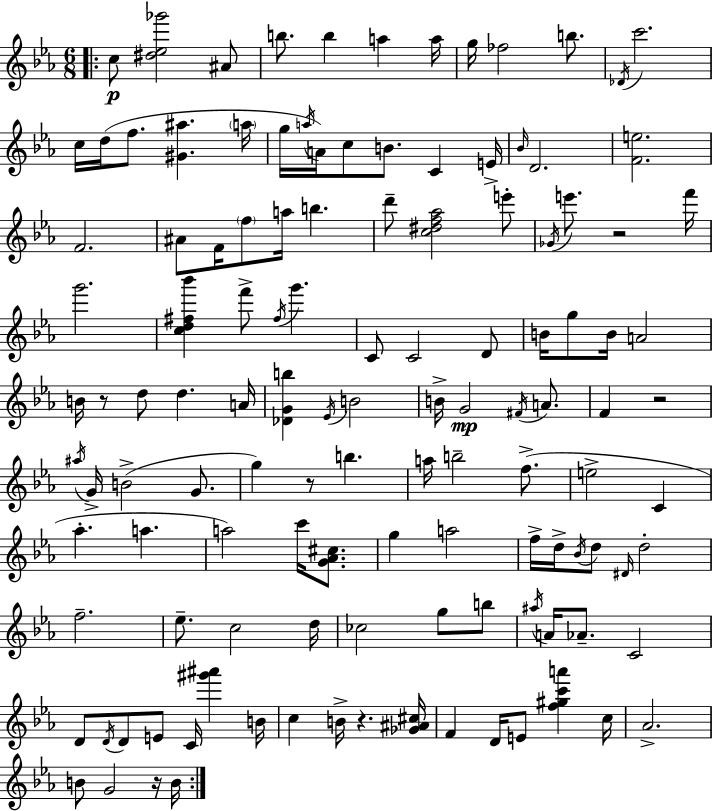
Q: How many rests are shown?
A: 6